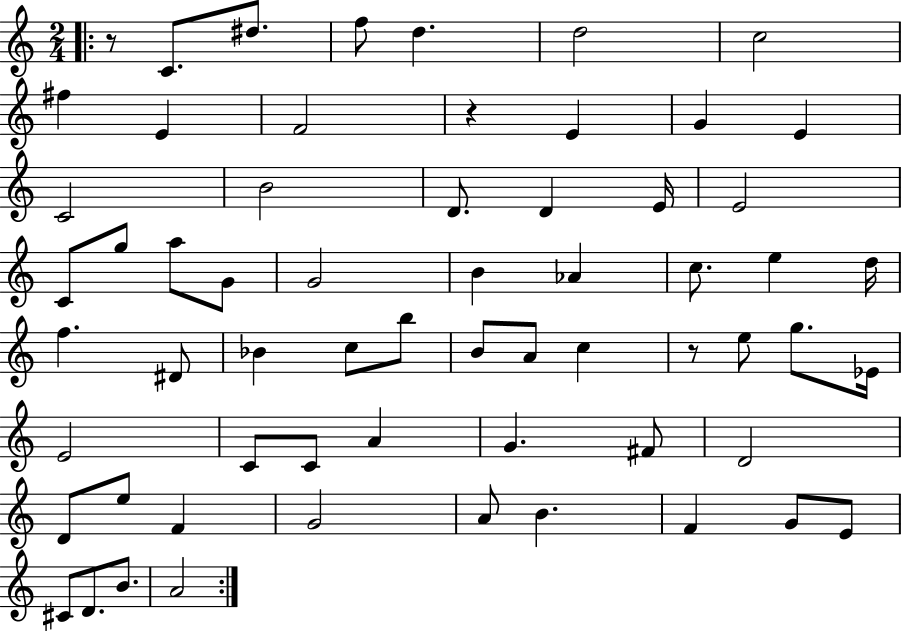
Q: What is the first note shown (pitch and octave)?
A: C4